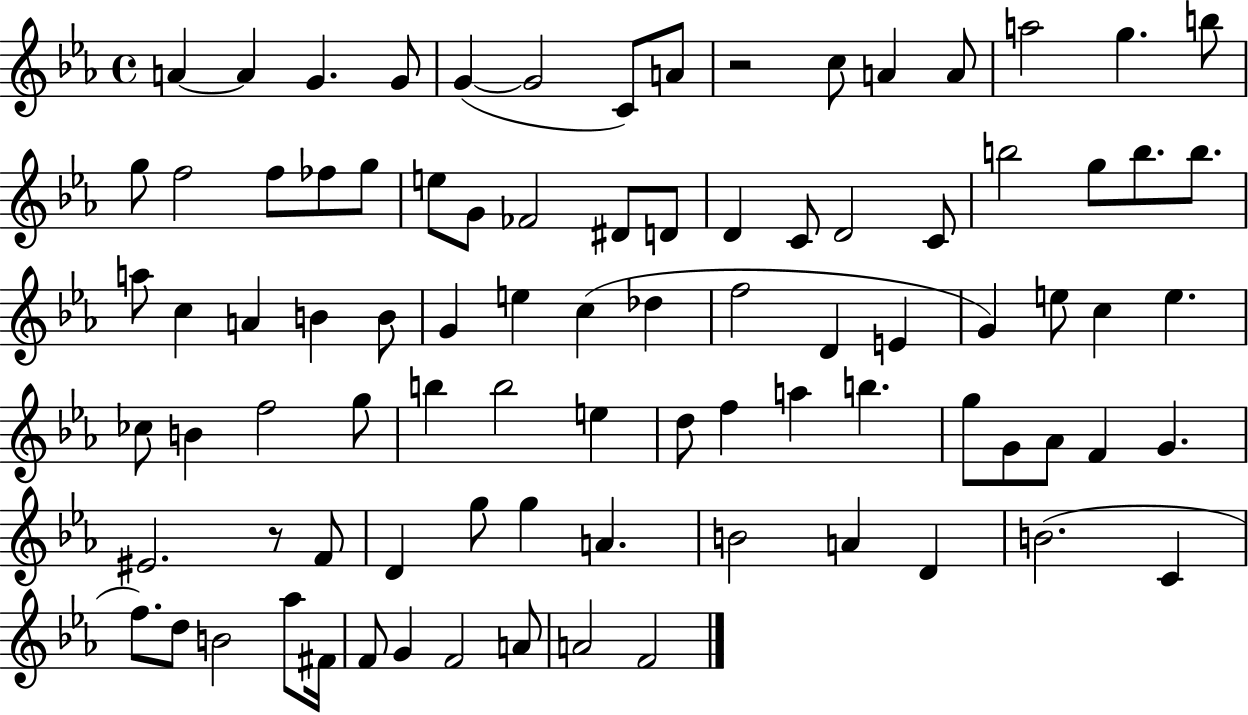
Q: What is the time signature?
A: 4/4